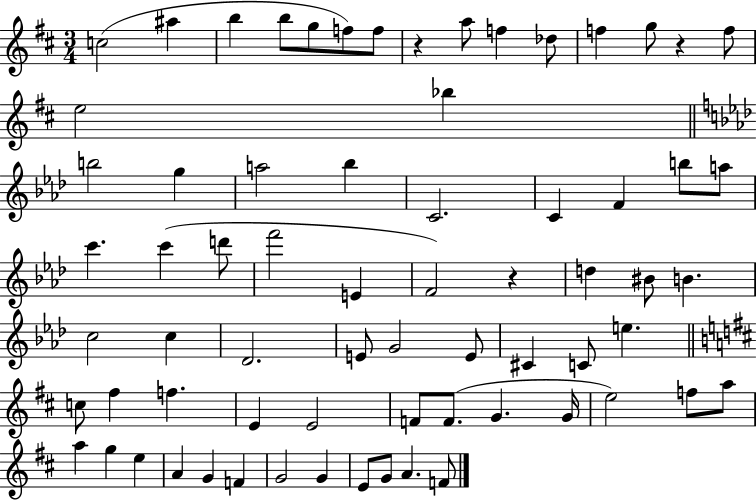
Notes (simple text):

C5/h A#5/q B5/q B5/e G5/e F5/e F5/e R/q A5/e F5/q Db5/e F5/q G5/e R/q F5/e E5/h Bb5/q B5/h G5/q A5/h Bb5/q C4/h. C4/q F4/q B5/e A5/e C6/q. C6/q D6/e F6/h E4/q F4/h R/q D5/q B#4/e B4/q. C5/h C5/q Db4/h. E4/e G4/h E4/e C#4/q C4/e E5/q. C5/e F#5/q F5/q. E4/q E4/h F4/e F4/e. G4/q. G4/s E5/h F5/e A5/e A5/q G5/q E5/q A4/q G4/q F4/q G4/h G4/q E4/e G4/e A4/q. F4/e